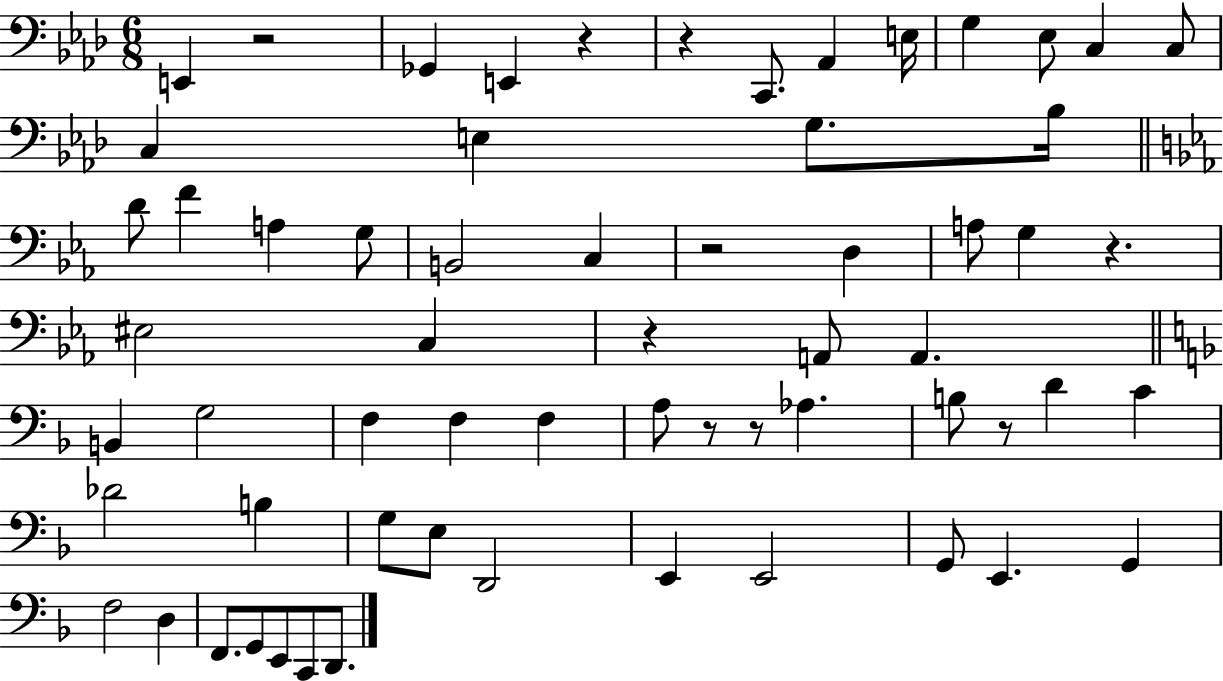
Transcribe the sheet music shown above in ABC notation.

X:1
T:
M:6/8
L:1/8
K:Ab clef=bass
=E,,2 z4 | _G,,2 =E,,2 z2 | z2 C,,3/2 A,,2 =E,/2 | G,2 E, C,2 C, |
C,2 =E,2 G,3/2 B,/2 ||
K:Eb clef=bass
D F2 =A,2 G, | =B,,4 C,2 | z4 D,2 | =A, G,2 z3 |
^E,4 C,2 | z2 =A,, =A,,3 ||
K:Dm clef=bass
=B,,2 G,4 | F,2 F,2 F,2 | A, z z _A,3 | =B, z D2 C2 |
_D4 =B,2 | G, E, D,,4 | E,,2 E,,4 | G,, E,,3 G,,2 |
F,4 D,2 | F,,3/2 G,, E,, C,, D,,3/2 |]